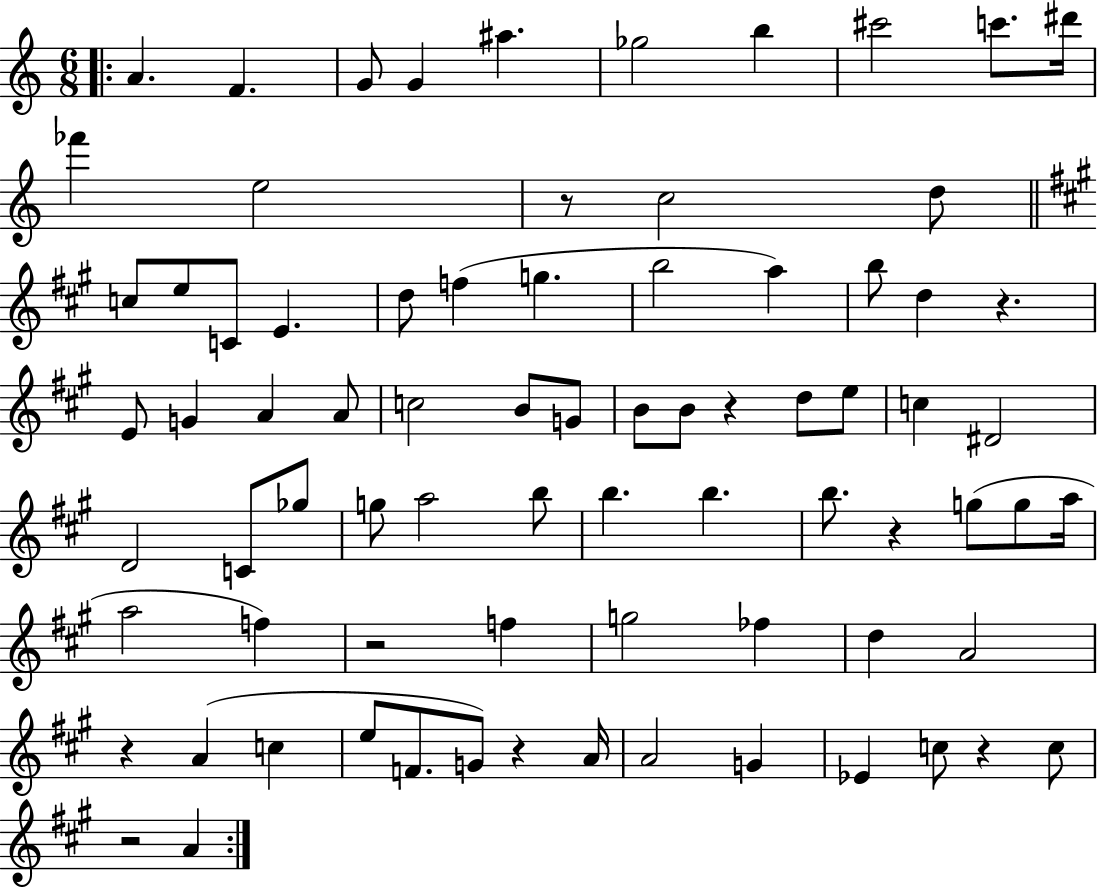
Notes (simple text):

A4/q. F4/q. G4/e G4/q A#5/q. Gb5/h B5/q C#6/h C6/e. D#6/s Fb6/q E5/h R/e C5/h D5/e C5/e E5/e C4/e E4/q. D5/e F5/q G5/q. B5/h A5/q B5/e D5/q R/q. E4/e G4/q A4/q A4/e C5/h B4/e G4/e B4/e B4/e R/q D5/e E5/e C5/q D#4/h D4/h C4/e Gb5/e G5/e A5/h B5/e B5/q. B5/q. B5/e. R/q G5/e G5/e A5/s A5/h F5/q R/h F5/q G5/h Fb5/q D5/q A4/h R/q A4/q C5/q E5/e F4/e. G4/e R/q A4/s A4/h G4/q Eb4/q C5/e R/q C5/e R/h A4/q